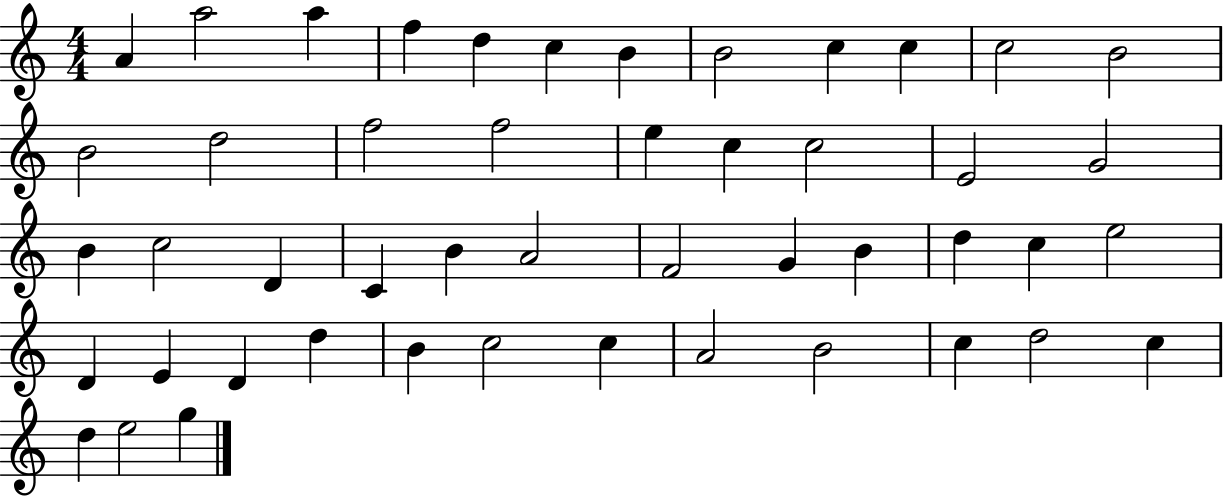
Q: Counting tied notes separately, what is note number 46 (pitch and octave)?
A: D5